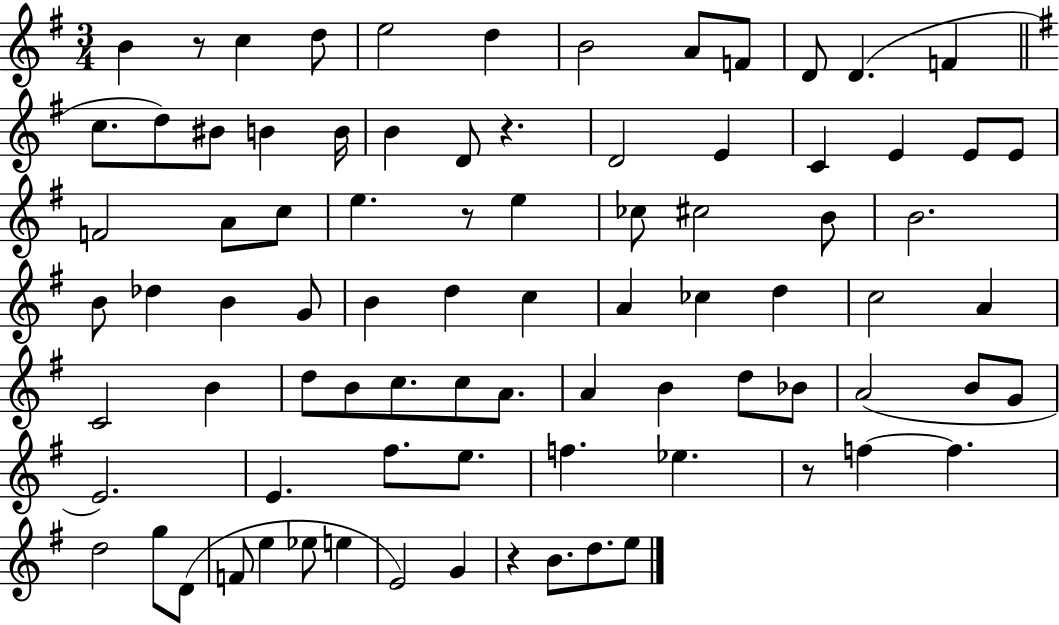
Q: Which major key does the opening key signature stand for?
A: G major